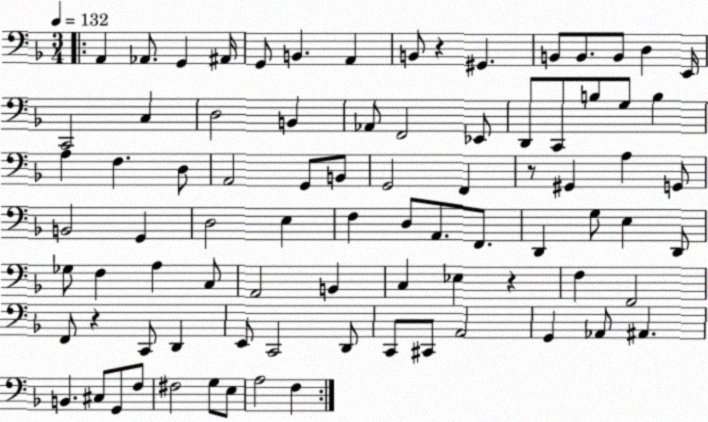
X:1
T:
M:3/4
L:1/8
Q:1/4=132
K:F clef=bass
|: A,,2 _A,,3/2 G,,2 ^A,,/2 | G,, =B,,3 A,,2 | =B,, z2 ^G,,3 | =B,, =B,,3/2 =B,, D,2 E,,/2 |
C,,4 C,2 | D,4 =B,,2 | _A,, F,,4 _E,, | D,, C,, =B, G, =B,2 |
A,2 F,3 D, | A,,4 G,, =B,, | G,,4 F,,2 | z ^G,,2 A,2 =G,, |
=B,,4 G,,2 | D,4 E,2 | F,2 D, A,,3/2 F,,3/2 | D,,2 G, E,2 D,, |
_G, F,2 A,2 C, | A,,4 =B,,2 | C,2 _E,2 z2 | F,2 F,,4 |
F,, z2 C,, D,,2 | E,, C,,4 D,, | C,, ^C,, A,,4 | G,,2 _A,, ^A,,3 |
=B,,3 ^C, G,, F, | ^F,4 G, E, | A,4 F,2 :|